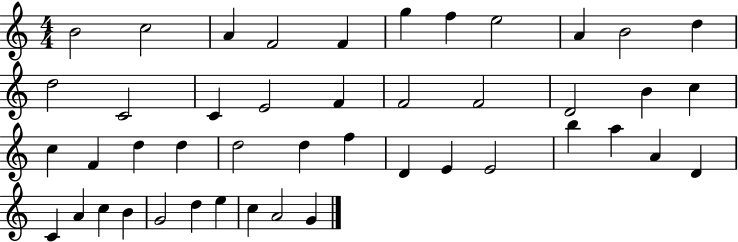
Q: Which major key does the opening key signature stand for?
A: C major